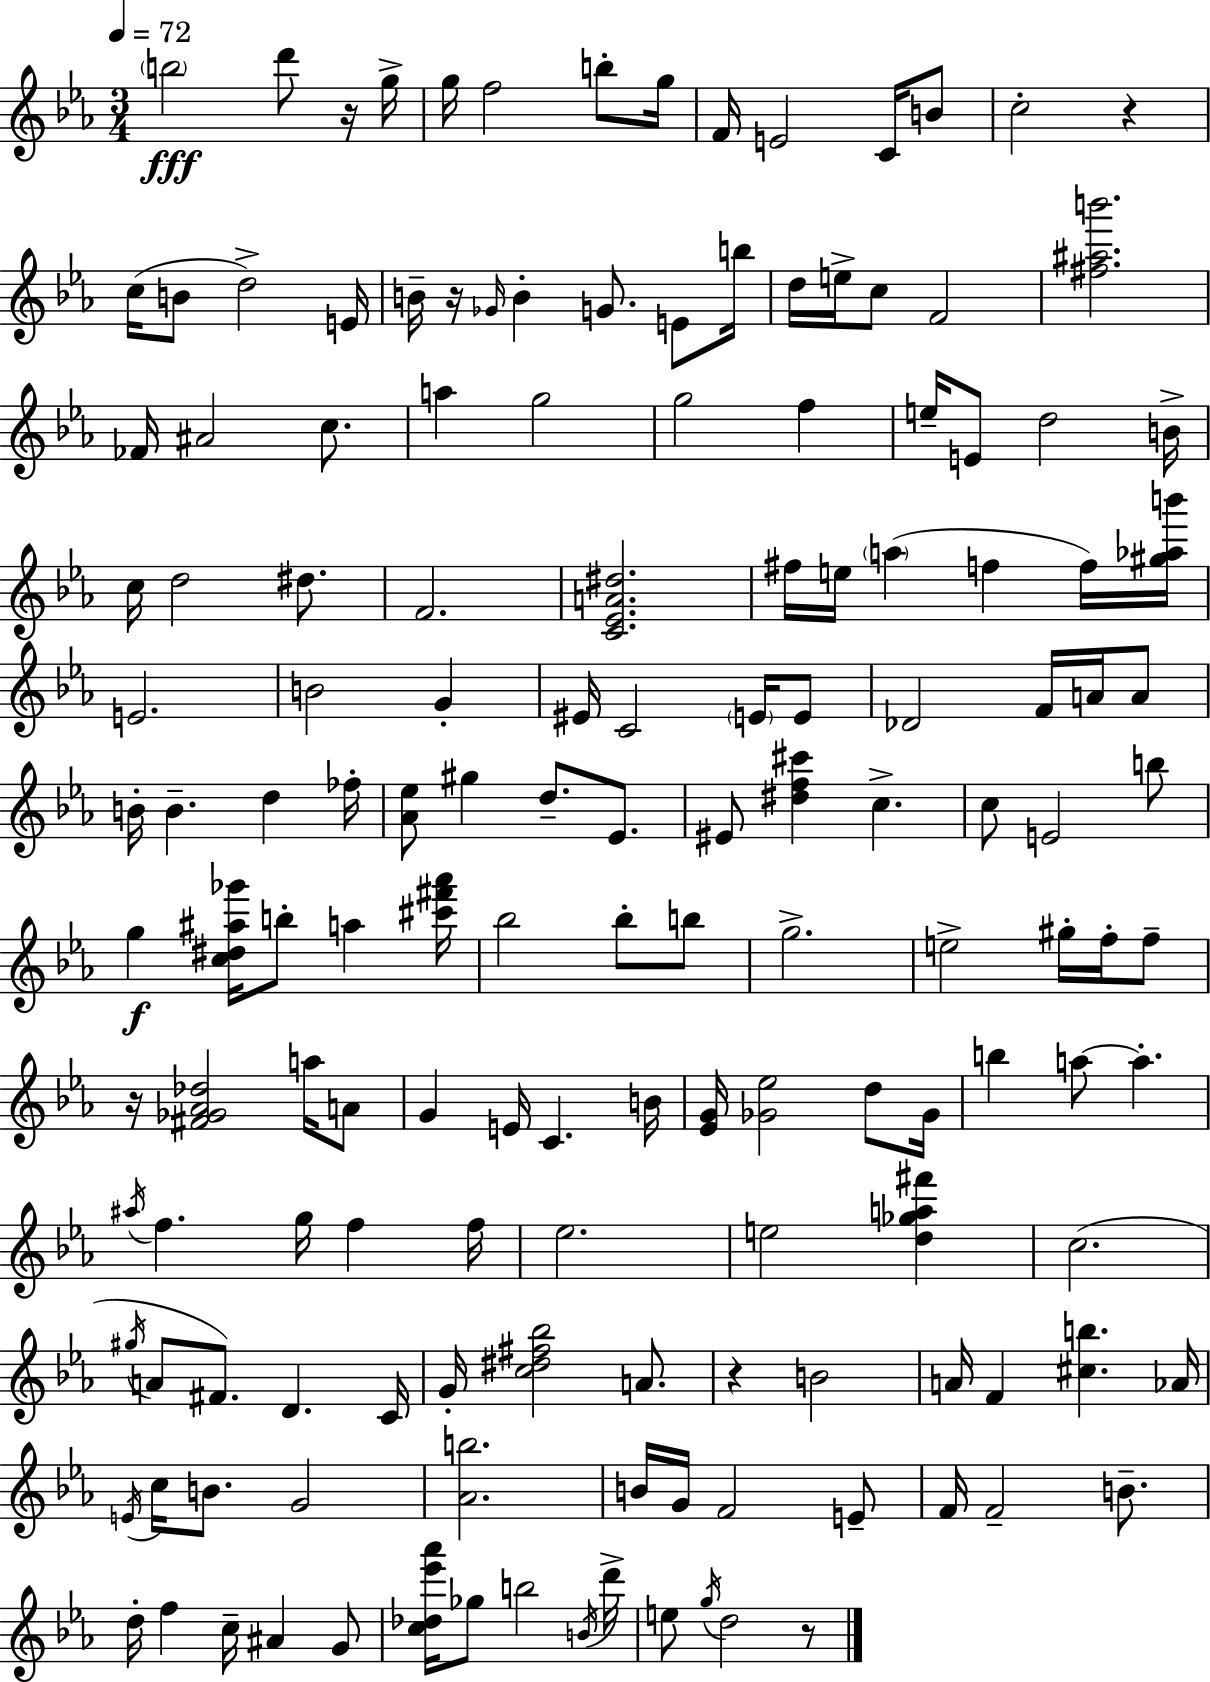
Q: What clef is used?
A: treble